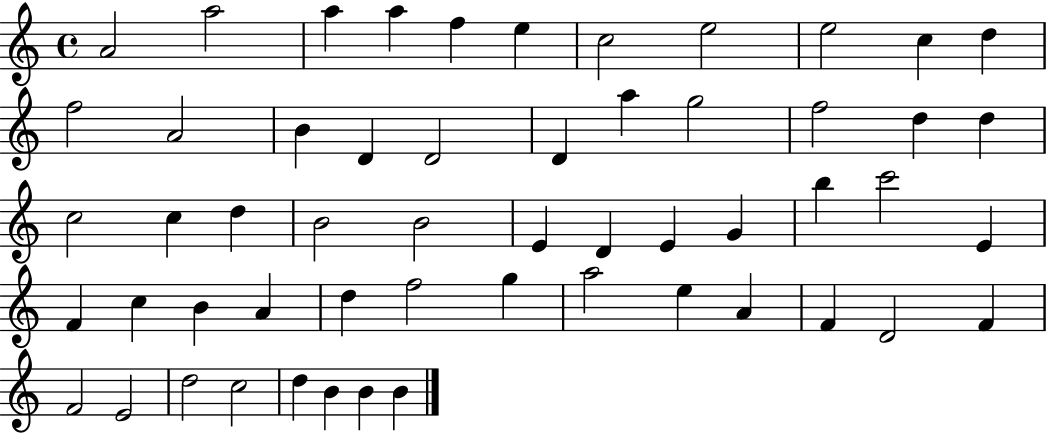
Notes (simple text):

A4/h A5/h A5/q A5/q F5/q E5/q C5/h E5/h E5/h C5/q D5/q F5/h A4/h B4/q D4/q D4/h D4/q A5/q G5/h F5/h D5/q D5/q C5/h C5/q D5/q B4/h B4/h E4/q D4/q E4/q G4/q B5/q C6/h E4/q F4/q C5/q B4/q A4/q D5/q F5/h G5/q A5/h E5/q A4/q F4/q D4/h F4/q F4/h E4/h D5/h C5/h D5/q B4/q B4/q B4/q